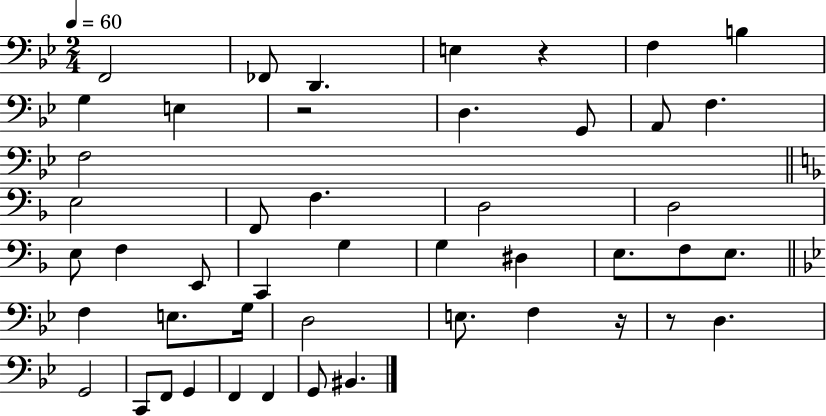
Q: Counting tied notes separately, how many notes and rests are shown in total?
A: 47